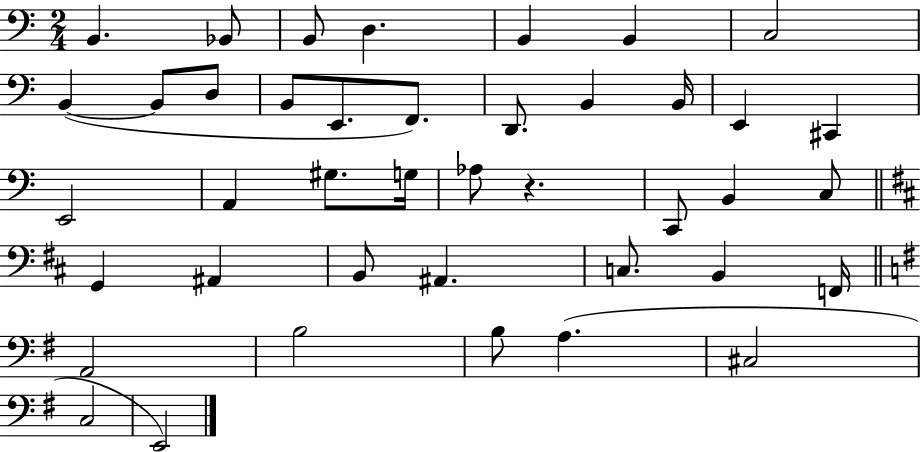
B2/q. Bb2/e B2/e D3/q. B2/q B2/q C3/h B2/q B2/e D3/e B2/e E2/e. F2/e. D2/e. B2/q B2/s E2/q C#2/q E2/h A2/q G#3/e. G3/s Ab3/e R/q. C2/e B2/q C3/e G2/q A#2/q B2/e A#2/q. C3/e. B2/q F2/s A2/h B3/h B3/e A3/q. C#3/h C3/h E2/h